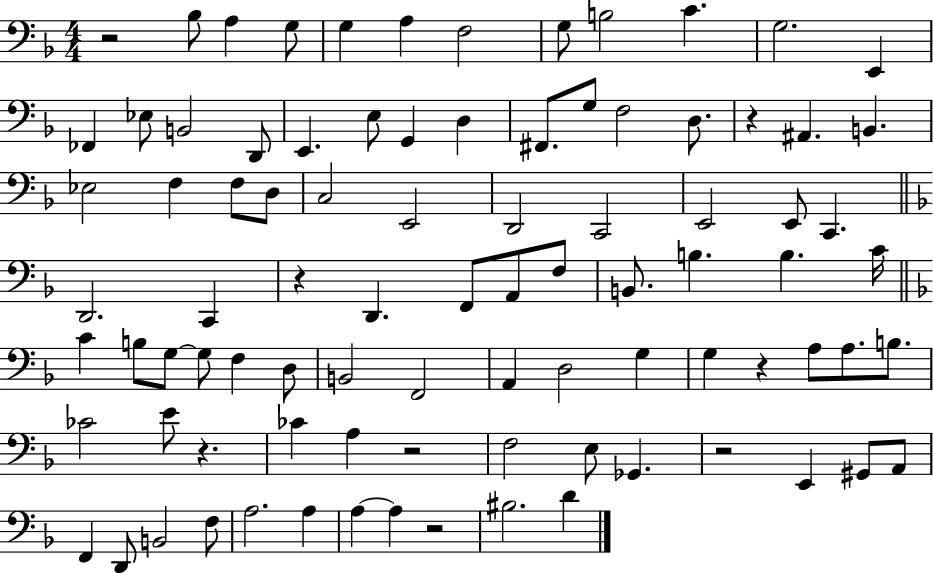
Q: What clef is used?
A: bass